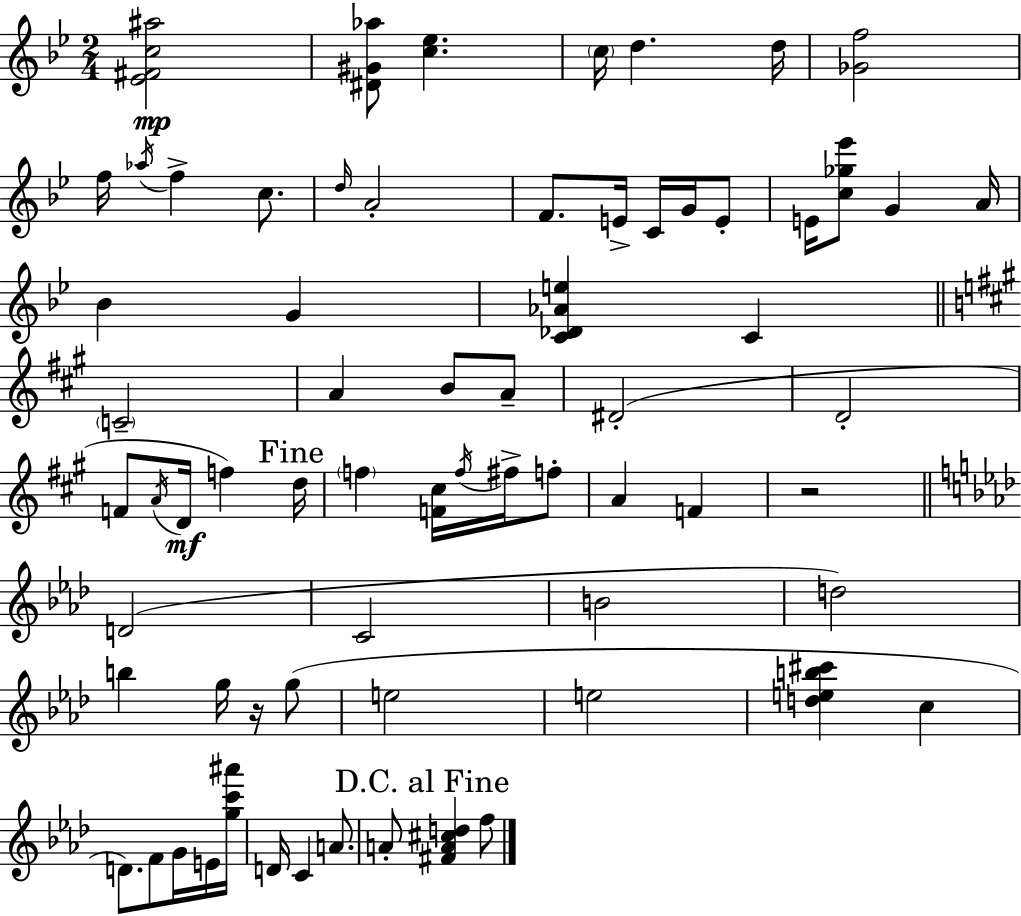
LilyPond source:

{
  \clef treble
  \numericTimeSignature
  \time 2/4
  \key g \minor
  <ees' fis' c'' ais''>2\mp | <dis' gis' aes''>8 <c'' ees''>4. | \parenthesize c''16 d''4. d''16 | <ges' f''>2 | \break f''16 \acciaccatura { aes''16 } f''4-> c''8. | \grace { d''16 } a'2-. | f'8. e'16-> c'16 g'16 e'8-. | e'16 <c'' ges'' ees'''>8 g'4 a'16 | \break bes'4 g'4 | <c' des' aes' e''>4 c'4 | \bar "||" \break \key a \major \parenthesize c'2-- | a'4 b'8 a'8-- | dis'2-.( | d'2-. | \break f'8 \acciaccatura { a'16 } d'16\mf f''4) d''16 | \once \override Score.RehearsalMark.break-visibility = #begin-of-line-invisible \once \override Score.RehearsalMark.self-alignment-X = #RIGHT \mark "Fine" \parenthesize f''4 <f' cis''>16 \acciaccatura { f''16 } fis''16-> f''8-. | a'4 f'4 | r2 | \break \bar "||" \break \key aes \major d'2( | c'2 | b'2 | d''2) | \break b''4 g''16 r16 g''8( | e''2 | e''2 | <d'' e'' b'' cis'''>4 c''4 | \break d'8.) f'8 g'16 e'16 <g'' c''' ais'''>16 | d'16 c'4 a'8. | a'8-. <fis' a' cis'' d''>4 f''8 | \once \override Score.RehearsalMark.break-visibility = #begin-of-line-invisible \once \override Score.RehearsalMark.self-alignment-X = #RIGHT \mark "D.C. al Fine" \bar "|."
}